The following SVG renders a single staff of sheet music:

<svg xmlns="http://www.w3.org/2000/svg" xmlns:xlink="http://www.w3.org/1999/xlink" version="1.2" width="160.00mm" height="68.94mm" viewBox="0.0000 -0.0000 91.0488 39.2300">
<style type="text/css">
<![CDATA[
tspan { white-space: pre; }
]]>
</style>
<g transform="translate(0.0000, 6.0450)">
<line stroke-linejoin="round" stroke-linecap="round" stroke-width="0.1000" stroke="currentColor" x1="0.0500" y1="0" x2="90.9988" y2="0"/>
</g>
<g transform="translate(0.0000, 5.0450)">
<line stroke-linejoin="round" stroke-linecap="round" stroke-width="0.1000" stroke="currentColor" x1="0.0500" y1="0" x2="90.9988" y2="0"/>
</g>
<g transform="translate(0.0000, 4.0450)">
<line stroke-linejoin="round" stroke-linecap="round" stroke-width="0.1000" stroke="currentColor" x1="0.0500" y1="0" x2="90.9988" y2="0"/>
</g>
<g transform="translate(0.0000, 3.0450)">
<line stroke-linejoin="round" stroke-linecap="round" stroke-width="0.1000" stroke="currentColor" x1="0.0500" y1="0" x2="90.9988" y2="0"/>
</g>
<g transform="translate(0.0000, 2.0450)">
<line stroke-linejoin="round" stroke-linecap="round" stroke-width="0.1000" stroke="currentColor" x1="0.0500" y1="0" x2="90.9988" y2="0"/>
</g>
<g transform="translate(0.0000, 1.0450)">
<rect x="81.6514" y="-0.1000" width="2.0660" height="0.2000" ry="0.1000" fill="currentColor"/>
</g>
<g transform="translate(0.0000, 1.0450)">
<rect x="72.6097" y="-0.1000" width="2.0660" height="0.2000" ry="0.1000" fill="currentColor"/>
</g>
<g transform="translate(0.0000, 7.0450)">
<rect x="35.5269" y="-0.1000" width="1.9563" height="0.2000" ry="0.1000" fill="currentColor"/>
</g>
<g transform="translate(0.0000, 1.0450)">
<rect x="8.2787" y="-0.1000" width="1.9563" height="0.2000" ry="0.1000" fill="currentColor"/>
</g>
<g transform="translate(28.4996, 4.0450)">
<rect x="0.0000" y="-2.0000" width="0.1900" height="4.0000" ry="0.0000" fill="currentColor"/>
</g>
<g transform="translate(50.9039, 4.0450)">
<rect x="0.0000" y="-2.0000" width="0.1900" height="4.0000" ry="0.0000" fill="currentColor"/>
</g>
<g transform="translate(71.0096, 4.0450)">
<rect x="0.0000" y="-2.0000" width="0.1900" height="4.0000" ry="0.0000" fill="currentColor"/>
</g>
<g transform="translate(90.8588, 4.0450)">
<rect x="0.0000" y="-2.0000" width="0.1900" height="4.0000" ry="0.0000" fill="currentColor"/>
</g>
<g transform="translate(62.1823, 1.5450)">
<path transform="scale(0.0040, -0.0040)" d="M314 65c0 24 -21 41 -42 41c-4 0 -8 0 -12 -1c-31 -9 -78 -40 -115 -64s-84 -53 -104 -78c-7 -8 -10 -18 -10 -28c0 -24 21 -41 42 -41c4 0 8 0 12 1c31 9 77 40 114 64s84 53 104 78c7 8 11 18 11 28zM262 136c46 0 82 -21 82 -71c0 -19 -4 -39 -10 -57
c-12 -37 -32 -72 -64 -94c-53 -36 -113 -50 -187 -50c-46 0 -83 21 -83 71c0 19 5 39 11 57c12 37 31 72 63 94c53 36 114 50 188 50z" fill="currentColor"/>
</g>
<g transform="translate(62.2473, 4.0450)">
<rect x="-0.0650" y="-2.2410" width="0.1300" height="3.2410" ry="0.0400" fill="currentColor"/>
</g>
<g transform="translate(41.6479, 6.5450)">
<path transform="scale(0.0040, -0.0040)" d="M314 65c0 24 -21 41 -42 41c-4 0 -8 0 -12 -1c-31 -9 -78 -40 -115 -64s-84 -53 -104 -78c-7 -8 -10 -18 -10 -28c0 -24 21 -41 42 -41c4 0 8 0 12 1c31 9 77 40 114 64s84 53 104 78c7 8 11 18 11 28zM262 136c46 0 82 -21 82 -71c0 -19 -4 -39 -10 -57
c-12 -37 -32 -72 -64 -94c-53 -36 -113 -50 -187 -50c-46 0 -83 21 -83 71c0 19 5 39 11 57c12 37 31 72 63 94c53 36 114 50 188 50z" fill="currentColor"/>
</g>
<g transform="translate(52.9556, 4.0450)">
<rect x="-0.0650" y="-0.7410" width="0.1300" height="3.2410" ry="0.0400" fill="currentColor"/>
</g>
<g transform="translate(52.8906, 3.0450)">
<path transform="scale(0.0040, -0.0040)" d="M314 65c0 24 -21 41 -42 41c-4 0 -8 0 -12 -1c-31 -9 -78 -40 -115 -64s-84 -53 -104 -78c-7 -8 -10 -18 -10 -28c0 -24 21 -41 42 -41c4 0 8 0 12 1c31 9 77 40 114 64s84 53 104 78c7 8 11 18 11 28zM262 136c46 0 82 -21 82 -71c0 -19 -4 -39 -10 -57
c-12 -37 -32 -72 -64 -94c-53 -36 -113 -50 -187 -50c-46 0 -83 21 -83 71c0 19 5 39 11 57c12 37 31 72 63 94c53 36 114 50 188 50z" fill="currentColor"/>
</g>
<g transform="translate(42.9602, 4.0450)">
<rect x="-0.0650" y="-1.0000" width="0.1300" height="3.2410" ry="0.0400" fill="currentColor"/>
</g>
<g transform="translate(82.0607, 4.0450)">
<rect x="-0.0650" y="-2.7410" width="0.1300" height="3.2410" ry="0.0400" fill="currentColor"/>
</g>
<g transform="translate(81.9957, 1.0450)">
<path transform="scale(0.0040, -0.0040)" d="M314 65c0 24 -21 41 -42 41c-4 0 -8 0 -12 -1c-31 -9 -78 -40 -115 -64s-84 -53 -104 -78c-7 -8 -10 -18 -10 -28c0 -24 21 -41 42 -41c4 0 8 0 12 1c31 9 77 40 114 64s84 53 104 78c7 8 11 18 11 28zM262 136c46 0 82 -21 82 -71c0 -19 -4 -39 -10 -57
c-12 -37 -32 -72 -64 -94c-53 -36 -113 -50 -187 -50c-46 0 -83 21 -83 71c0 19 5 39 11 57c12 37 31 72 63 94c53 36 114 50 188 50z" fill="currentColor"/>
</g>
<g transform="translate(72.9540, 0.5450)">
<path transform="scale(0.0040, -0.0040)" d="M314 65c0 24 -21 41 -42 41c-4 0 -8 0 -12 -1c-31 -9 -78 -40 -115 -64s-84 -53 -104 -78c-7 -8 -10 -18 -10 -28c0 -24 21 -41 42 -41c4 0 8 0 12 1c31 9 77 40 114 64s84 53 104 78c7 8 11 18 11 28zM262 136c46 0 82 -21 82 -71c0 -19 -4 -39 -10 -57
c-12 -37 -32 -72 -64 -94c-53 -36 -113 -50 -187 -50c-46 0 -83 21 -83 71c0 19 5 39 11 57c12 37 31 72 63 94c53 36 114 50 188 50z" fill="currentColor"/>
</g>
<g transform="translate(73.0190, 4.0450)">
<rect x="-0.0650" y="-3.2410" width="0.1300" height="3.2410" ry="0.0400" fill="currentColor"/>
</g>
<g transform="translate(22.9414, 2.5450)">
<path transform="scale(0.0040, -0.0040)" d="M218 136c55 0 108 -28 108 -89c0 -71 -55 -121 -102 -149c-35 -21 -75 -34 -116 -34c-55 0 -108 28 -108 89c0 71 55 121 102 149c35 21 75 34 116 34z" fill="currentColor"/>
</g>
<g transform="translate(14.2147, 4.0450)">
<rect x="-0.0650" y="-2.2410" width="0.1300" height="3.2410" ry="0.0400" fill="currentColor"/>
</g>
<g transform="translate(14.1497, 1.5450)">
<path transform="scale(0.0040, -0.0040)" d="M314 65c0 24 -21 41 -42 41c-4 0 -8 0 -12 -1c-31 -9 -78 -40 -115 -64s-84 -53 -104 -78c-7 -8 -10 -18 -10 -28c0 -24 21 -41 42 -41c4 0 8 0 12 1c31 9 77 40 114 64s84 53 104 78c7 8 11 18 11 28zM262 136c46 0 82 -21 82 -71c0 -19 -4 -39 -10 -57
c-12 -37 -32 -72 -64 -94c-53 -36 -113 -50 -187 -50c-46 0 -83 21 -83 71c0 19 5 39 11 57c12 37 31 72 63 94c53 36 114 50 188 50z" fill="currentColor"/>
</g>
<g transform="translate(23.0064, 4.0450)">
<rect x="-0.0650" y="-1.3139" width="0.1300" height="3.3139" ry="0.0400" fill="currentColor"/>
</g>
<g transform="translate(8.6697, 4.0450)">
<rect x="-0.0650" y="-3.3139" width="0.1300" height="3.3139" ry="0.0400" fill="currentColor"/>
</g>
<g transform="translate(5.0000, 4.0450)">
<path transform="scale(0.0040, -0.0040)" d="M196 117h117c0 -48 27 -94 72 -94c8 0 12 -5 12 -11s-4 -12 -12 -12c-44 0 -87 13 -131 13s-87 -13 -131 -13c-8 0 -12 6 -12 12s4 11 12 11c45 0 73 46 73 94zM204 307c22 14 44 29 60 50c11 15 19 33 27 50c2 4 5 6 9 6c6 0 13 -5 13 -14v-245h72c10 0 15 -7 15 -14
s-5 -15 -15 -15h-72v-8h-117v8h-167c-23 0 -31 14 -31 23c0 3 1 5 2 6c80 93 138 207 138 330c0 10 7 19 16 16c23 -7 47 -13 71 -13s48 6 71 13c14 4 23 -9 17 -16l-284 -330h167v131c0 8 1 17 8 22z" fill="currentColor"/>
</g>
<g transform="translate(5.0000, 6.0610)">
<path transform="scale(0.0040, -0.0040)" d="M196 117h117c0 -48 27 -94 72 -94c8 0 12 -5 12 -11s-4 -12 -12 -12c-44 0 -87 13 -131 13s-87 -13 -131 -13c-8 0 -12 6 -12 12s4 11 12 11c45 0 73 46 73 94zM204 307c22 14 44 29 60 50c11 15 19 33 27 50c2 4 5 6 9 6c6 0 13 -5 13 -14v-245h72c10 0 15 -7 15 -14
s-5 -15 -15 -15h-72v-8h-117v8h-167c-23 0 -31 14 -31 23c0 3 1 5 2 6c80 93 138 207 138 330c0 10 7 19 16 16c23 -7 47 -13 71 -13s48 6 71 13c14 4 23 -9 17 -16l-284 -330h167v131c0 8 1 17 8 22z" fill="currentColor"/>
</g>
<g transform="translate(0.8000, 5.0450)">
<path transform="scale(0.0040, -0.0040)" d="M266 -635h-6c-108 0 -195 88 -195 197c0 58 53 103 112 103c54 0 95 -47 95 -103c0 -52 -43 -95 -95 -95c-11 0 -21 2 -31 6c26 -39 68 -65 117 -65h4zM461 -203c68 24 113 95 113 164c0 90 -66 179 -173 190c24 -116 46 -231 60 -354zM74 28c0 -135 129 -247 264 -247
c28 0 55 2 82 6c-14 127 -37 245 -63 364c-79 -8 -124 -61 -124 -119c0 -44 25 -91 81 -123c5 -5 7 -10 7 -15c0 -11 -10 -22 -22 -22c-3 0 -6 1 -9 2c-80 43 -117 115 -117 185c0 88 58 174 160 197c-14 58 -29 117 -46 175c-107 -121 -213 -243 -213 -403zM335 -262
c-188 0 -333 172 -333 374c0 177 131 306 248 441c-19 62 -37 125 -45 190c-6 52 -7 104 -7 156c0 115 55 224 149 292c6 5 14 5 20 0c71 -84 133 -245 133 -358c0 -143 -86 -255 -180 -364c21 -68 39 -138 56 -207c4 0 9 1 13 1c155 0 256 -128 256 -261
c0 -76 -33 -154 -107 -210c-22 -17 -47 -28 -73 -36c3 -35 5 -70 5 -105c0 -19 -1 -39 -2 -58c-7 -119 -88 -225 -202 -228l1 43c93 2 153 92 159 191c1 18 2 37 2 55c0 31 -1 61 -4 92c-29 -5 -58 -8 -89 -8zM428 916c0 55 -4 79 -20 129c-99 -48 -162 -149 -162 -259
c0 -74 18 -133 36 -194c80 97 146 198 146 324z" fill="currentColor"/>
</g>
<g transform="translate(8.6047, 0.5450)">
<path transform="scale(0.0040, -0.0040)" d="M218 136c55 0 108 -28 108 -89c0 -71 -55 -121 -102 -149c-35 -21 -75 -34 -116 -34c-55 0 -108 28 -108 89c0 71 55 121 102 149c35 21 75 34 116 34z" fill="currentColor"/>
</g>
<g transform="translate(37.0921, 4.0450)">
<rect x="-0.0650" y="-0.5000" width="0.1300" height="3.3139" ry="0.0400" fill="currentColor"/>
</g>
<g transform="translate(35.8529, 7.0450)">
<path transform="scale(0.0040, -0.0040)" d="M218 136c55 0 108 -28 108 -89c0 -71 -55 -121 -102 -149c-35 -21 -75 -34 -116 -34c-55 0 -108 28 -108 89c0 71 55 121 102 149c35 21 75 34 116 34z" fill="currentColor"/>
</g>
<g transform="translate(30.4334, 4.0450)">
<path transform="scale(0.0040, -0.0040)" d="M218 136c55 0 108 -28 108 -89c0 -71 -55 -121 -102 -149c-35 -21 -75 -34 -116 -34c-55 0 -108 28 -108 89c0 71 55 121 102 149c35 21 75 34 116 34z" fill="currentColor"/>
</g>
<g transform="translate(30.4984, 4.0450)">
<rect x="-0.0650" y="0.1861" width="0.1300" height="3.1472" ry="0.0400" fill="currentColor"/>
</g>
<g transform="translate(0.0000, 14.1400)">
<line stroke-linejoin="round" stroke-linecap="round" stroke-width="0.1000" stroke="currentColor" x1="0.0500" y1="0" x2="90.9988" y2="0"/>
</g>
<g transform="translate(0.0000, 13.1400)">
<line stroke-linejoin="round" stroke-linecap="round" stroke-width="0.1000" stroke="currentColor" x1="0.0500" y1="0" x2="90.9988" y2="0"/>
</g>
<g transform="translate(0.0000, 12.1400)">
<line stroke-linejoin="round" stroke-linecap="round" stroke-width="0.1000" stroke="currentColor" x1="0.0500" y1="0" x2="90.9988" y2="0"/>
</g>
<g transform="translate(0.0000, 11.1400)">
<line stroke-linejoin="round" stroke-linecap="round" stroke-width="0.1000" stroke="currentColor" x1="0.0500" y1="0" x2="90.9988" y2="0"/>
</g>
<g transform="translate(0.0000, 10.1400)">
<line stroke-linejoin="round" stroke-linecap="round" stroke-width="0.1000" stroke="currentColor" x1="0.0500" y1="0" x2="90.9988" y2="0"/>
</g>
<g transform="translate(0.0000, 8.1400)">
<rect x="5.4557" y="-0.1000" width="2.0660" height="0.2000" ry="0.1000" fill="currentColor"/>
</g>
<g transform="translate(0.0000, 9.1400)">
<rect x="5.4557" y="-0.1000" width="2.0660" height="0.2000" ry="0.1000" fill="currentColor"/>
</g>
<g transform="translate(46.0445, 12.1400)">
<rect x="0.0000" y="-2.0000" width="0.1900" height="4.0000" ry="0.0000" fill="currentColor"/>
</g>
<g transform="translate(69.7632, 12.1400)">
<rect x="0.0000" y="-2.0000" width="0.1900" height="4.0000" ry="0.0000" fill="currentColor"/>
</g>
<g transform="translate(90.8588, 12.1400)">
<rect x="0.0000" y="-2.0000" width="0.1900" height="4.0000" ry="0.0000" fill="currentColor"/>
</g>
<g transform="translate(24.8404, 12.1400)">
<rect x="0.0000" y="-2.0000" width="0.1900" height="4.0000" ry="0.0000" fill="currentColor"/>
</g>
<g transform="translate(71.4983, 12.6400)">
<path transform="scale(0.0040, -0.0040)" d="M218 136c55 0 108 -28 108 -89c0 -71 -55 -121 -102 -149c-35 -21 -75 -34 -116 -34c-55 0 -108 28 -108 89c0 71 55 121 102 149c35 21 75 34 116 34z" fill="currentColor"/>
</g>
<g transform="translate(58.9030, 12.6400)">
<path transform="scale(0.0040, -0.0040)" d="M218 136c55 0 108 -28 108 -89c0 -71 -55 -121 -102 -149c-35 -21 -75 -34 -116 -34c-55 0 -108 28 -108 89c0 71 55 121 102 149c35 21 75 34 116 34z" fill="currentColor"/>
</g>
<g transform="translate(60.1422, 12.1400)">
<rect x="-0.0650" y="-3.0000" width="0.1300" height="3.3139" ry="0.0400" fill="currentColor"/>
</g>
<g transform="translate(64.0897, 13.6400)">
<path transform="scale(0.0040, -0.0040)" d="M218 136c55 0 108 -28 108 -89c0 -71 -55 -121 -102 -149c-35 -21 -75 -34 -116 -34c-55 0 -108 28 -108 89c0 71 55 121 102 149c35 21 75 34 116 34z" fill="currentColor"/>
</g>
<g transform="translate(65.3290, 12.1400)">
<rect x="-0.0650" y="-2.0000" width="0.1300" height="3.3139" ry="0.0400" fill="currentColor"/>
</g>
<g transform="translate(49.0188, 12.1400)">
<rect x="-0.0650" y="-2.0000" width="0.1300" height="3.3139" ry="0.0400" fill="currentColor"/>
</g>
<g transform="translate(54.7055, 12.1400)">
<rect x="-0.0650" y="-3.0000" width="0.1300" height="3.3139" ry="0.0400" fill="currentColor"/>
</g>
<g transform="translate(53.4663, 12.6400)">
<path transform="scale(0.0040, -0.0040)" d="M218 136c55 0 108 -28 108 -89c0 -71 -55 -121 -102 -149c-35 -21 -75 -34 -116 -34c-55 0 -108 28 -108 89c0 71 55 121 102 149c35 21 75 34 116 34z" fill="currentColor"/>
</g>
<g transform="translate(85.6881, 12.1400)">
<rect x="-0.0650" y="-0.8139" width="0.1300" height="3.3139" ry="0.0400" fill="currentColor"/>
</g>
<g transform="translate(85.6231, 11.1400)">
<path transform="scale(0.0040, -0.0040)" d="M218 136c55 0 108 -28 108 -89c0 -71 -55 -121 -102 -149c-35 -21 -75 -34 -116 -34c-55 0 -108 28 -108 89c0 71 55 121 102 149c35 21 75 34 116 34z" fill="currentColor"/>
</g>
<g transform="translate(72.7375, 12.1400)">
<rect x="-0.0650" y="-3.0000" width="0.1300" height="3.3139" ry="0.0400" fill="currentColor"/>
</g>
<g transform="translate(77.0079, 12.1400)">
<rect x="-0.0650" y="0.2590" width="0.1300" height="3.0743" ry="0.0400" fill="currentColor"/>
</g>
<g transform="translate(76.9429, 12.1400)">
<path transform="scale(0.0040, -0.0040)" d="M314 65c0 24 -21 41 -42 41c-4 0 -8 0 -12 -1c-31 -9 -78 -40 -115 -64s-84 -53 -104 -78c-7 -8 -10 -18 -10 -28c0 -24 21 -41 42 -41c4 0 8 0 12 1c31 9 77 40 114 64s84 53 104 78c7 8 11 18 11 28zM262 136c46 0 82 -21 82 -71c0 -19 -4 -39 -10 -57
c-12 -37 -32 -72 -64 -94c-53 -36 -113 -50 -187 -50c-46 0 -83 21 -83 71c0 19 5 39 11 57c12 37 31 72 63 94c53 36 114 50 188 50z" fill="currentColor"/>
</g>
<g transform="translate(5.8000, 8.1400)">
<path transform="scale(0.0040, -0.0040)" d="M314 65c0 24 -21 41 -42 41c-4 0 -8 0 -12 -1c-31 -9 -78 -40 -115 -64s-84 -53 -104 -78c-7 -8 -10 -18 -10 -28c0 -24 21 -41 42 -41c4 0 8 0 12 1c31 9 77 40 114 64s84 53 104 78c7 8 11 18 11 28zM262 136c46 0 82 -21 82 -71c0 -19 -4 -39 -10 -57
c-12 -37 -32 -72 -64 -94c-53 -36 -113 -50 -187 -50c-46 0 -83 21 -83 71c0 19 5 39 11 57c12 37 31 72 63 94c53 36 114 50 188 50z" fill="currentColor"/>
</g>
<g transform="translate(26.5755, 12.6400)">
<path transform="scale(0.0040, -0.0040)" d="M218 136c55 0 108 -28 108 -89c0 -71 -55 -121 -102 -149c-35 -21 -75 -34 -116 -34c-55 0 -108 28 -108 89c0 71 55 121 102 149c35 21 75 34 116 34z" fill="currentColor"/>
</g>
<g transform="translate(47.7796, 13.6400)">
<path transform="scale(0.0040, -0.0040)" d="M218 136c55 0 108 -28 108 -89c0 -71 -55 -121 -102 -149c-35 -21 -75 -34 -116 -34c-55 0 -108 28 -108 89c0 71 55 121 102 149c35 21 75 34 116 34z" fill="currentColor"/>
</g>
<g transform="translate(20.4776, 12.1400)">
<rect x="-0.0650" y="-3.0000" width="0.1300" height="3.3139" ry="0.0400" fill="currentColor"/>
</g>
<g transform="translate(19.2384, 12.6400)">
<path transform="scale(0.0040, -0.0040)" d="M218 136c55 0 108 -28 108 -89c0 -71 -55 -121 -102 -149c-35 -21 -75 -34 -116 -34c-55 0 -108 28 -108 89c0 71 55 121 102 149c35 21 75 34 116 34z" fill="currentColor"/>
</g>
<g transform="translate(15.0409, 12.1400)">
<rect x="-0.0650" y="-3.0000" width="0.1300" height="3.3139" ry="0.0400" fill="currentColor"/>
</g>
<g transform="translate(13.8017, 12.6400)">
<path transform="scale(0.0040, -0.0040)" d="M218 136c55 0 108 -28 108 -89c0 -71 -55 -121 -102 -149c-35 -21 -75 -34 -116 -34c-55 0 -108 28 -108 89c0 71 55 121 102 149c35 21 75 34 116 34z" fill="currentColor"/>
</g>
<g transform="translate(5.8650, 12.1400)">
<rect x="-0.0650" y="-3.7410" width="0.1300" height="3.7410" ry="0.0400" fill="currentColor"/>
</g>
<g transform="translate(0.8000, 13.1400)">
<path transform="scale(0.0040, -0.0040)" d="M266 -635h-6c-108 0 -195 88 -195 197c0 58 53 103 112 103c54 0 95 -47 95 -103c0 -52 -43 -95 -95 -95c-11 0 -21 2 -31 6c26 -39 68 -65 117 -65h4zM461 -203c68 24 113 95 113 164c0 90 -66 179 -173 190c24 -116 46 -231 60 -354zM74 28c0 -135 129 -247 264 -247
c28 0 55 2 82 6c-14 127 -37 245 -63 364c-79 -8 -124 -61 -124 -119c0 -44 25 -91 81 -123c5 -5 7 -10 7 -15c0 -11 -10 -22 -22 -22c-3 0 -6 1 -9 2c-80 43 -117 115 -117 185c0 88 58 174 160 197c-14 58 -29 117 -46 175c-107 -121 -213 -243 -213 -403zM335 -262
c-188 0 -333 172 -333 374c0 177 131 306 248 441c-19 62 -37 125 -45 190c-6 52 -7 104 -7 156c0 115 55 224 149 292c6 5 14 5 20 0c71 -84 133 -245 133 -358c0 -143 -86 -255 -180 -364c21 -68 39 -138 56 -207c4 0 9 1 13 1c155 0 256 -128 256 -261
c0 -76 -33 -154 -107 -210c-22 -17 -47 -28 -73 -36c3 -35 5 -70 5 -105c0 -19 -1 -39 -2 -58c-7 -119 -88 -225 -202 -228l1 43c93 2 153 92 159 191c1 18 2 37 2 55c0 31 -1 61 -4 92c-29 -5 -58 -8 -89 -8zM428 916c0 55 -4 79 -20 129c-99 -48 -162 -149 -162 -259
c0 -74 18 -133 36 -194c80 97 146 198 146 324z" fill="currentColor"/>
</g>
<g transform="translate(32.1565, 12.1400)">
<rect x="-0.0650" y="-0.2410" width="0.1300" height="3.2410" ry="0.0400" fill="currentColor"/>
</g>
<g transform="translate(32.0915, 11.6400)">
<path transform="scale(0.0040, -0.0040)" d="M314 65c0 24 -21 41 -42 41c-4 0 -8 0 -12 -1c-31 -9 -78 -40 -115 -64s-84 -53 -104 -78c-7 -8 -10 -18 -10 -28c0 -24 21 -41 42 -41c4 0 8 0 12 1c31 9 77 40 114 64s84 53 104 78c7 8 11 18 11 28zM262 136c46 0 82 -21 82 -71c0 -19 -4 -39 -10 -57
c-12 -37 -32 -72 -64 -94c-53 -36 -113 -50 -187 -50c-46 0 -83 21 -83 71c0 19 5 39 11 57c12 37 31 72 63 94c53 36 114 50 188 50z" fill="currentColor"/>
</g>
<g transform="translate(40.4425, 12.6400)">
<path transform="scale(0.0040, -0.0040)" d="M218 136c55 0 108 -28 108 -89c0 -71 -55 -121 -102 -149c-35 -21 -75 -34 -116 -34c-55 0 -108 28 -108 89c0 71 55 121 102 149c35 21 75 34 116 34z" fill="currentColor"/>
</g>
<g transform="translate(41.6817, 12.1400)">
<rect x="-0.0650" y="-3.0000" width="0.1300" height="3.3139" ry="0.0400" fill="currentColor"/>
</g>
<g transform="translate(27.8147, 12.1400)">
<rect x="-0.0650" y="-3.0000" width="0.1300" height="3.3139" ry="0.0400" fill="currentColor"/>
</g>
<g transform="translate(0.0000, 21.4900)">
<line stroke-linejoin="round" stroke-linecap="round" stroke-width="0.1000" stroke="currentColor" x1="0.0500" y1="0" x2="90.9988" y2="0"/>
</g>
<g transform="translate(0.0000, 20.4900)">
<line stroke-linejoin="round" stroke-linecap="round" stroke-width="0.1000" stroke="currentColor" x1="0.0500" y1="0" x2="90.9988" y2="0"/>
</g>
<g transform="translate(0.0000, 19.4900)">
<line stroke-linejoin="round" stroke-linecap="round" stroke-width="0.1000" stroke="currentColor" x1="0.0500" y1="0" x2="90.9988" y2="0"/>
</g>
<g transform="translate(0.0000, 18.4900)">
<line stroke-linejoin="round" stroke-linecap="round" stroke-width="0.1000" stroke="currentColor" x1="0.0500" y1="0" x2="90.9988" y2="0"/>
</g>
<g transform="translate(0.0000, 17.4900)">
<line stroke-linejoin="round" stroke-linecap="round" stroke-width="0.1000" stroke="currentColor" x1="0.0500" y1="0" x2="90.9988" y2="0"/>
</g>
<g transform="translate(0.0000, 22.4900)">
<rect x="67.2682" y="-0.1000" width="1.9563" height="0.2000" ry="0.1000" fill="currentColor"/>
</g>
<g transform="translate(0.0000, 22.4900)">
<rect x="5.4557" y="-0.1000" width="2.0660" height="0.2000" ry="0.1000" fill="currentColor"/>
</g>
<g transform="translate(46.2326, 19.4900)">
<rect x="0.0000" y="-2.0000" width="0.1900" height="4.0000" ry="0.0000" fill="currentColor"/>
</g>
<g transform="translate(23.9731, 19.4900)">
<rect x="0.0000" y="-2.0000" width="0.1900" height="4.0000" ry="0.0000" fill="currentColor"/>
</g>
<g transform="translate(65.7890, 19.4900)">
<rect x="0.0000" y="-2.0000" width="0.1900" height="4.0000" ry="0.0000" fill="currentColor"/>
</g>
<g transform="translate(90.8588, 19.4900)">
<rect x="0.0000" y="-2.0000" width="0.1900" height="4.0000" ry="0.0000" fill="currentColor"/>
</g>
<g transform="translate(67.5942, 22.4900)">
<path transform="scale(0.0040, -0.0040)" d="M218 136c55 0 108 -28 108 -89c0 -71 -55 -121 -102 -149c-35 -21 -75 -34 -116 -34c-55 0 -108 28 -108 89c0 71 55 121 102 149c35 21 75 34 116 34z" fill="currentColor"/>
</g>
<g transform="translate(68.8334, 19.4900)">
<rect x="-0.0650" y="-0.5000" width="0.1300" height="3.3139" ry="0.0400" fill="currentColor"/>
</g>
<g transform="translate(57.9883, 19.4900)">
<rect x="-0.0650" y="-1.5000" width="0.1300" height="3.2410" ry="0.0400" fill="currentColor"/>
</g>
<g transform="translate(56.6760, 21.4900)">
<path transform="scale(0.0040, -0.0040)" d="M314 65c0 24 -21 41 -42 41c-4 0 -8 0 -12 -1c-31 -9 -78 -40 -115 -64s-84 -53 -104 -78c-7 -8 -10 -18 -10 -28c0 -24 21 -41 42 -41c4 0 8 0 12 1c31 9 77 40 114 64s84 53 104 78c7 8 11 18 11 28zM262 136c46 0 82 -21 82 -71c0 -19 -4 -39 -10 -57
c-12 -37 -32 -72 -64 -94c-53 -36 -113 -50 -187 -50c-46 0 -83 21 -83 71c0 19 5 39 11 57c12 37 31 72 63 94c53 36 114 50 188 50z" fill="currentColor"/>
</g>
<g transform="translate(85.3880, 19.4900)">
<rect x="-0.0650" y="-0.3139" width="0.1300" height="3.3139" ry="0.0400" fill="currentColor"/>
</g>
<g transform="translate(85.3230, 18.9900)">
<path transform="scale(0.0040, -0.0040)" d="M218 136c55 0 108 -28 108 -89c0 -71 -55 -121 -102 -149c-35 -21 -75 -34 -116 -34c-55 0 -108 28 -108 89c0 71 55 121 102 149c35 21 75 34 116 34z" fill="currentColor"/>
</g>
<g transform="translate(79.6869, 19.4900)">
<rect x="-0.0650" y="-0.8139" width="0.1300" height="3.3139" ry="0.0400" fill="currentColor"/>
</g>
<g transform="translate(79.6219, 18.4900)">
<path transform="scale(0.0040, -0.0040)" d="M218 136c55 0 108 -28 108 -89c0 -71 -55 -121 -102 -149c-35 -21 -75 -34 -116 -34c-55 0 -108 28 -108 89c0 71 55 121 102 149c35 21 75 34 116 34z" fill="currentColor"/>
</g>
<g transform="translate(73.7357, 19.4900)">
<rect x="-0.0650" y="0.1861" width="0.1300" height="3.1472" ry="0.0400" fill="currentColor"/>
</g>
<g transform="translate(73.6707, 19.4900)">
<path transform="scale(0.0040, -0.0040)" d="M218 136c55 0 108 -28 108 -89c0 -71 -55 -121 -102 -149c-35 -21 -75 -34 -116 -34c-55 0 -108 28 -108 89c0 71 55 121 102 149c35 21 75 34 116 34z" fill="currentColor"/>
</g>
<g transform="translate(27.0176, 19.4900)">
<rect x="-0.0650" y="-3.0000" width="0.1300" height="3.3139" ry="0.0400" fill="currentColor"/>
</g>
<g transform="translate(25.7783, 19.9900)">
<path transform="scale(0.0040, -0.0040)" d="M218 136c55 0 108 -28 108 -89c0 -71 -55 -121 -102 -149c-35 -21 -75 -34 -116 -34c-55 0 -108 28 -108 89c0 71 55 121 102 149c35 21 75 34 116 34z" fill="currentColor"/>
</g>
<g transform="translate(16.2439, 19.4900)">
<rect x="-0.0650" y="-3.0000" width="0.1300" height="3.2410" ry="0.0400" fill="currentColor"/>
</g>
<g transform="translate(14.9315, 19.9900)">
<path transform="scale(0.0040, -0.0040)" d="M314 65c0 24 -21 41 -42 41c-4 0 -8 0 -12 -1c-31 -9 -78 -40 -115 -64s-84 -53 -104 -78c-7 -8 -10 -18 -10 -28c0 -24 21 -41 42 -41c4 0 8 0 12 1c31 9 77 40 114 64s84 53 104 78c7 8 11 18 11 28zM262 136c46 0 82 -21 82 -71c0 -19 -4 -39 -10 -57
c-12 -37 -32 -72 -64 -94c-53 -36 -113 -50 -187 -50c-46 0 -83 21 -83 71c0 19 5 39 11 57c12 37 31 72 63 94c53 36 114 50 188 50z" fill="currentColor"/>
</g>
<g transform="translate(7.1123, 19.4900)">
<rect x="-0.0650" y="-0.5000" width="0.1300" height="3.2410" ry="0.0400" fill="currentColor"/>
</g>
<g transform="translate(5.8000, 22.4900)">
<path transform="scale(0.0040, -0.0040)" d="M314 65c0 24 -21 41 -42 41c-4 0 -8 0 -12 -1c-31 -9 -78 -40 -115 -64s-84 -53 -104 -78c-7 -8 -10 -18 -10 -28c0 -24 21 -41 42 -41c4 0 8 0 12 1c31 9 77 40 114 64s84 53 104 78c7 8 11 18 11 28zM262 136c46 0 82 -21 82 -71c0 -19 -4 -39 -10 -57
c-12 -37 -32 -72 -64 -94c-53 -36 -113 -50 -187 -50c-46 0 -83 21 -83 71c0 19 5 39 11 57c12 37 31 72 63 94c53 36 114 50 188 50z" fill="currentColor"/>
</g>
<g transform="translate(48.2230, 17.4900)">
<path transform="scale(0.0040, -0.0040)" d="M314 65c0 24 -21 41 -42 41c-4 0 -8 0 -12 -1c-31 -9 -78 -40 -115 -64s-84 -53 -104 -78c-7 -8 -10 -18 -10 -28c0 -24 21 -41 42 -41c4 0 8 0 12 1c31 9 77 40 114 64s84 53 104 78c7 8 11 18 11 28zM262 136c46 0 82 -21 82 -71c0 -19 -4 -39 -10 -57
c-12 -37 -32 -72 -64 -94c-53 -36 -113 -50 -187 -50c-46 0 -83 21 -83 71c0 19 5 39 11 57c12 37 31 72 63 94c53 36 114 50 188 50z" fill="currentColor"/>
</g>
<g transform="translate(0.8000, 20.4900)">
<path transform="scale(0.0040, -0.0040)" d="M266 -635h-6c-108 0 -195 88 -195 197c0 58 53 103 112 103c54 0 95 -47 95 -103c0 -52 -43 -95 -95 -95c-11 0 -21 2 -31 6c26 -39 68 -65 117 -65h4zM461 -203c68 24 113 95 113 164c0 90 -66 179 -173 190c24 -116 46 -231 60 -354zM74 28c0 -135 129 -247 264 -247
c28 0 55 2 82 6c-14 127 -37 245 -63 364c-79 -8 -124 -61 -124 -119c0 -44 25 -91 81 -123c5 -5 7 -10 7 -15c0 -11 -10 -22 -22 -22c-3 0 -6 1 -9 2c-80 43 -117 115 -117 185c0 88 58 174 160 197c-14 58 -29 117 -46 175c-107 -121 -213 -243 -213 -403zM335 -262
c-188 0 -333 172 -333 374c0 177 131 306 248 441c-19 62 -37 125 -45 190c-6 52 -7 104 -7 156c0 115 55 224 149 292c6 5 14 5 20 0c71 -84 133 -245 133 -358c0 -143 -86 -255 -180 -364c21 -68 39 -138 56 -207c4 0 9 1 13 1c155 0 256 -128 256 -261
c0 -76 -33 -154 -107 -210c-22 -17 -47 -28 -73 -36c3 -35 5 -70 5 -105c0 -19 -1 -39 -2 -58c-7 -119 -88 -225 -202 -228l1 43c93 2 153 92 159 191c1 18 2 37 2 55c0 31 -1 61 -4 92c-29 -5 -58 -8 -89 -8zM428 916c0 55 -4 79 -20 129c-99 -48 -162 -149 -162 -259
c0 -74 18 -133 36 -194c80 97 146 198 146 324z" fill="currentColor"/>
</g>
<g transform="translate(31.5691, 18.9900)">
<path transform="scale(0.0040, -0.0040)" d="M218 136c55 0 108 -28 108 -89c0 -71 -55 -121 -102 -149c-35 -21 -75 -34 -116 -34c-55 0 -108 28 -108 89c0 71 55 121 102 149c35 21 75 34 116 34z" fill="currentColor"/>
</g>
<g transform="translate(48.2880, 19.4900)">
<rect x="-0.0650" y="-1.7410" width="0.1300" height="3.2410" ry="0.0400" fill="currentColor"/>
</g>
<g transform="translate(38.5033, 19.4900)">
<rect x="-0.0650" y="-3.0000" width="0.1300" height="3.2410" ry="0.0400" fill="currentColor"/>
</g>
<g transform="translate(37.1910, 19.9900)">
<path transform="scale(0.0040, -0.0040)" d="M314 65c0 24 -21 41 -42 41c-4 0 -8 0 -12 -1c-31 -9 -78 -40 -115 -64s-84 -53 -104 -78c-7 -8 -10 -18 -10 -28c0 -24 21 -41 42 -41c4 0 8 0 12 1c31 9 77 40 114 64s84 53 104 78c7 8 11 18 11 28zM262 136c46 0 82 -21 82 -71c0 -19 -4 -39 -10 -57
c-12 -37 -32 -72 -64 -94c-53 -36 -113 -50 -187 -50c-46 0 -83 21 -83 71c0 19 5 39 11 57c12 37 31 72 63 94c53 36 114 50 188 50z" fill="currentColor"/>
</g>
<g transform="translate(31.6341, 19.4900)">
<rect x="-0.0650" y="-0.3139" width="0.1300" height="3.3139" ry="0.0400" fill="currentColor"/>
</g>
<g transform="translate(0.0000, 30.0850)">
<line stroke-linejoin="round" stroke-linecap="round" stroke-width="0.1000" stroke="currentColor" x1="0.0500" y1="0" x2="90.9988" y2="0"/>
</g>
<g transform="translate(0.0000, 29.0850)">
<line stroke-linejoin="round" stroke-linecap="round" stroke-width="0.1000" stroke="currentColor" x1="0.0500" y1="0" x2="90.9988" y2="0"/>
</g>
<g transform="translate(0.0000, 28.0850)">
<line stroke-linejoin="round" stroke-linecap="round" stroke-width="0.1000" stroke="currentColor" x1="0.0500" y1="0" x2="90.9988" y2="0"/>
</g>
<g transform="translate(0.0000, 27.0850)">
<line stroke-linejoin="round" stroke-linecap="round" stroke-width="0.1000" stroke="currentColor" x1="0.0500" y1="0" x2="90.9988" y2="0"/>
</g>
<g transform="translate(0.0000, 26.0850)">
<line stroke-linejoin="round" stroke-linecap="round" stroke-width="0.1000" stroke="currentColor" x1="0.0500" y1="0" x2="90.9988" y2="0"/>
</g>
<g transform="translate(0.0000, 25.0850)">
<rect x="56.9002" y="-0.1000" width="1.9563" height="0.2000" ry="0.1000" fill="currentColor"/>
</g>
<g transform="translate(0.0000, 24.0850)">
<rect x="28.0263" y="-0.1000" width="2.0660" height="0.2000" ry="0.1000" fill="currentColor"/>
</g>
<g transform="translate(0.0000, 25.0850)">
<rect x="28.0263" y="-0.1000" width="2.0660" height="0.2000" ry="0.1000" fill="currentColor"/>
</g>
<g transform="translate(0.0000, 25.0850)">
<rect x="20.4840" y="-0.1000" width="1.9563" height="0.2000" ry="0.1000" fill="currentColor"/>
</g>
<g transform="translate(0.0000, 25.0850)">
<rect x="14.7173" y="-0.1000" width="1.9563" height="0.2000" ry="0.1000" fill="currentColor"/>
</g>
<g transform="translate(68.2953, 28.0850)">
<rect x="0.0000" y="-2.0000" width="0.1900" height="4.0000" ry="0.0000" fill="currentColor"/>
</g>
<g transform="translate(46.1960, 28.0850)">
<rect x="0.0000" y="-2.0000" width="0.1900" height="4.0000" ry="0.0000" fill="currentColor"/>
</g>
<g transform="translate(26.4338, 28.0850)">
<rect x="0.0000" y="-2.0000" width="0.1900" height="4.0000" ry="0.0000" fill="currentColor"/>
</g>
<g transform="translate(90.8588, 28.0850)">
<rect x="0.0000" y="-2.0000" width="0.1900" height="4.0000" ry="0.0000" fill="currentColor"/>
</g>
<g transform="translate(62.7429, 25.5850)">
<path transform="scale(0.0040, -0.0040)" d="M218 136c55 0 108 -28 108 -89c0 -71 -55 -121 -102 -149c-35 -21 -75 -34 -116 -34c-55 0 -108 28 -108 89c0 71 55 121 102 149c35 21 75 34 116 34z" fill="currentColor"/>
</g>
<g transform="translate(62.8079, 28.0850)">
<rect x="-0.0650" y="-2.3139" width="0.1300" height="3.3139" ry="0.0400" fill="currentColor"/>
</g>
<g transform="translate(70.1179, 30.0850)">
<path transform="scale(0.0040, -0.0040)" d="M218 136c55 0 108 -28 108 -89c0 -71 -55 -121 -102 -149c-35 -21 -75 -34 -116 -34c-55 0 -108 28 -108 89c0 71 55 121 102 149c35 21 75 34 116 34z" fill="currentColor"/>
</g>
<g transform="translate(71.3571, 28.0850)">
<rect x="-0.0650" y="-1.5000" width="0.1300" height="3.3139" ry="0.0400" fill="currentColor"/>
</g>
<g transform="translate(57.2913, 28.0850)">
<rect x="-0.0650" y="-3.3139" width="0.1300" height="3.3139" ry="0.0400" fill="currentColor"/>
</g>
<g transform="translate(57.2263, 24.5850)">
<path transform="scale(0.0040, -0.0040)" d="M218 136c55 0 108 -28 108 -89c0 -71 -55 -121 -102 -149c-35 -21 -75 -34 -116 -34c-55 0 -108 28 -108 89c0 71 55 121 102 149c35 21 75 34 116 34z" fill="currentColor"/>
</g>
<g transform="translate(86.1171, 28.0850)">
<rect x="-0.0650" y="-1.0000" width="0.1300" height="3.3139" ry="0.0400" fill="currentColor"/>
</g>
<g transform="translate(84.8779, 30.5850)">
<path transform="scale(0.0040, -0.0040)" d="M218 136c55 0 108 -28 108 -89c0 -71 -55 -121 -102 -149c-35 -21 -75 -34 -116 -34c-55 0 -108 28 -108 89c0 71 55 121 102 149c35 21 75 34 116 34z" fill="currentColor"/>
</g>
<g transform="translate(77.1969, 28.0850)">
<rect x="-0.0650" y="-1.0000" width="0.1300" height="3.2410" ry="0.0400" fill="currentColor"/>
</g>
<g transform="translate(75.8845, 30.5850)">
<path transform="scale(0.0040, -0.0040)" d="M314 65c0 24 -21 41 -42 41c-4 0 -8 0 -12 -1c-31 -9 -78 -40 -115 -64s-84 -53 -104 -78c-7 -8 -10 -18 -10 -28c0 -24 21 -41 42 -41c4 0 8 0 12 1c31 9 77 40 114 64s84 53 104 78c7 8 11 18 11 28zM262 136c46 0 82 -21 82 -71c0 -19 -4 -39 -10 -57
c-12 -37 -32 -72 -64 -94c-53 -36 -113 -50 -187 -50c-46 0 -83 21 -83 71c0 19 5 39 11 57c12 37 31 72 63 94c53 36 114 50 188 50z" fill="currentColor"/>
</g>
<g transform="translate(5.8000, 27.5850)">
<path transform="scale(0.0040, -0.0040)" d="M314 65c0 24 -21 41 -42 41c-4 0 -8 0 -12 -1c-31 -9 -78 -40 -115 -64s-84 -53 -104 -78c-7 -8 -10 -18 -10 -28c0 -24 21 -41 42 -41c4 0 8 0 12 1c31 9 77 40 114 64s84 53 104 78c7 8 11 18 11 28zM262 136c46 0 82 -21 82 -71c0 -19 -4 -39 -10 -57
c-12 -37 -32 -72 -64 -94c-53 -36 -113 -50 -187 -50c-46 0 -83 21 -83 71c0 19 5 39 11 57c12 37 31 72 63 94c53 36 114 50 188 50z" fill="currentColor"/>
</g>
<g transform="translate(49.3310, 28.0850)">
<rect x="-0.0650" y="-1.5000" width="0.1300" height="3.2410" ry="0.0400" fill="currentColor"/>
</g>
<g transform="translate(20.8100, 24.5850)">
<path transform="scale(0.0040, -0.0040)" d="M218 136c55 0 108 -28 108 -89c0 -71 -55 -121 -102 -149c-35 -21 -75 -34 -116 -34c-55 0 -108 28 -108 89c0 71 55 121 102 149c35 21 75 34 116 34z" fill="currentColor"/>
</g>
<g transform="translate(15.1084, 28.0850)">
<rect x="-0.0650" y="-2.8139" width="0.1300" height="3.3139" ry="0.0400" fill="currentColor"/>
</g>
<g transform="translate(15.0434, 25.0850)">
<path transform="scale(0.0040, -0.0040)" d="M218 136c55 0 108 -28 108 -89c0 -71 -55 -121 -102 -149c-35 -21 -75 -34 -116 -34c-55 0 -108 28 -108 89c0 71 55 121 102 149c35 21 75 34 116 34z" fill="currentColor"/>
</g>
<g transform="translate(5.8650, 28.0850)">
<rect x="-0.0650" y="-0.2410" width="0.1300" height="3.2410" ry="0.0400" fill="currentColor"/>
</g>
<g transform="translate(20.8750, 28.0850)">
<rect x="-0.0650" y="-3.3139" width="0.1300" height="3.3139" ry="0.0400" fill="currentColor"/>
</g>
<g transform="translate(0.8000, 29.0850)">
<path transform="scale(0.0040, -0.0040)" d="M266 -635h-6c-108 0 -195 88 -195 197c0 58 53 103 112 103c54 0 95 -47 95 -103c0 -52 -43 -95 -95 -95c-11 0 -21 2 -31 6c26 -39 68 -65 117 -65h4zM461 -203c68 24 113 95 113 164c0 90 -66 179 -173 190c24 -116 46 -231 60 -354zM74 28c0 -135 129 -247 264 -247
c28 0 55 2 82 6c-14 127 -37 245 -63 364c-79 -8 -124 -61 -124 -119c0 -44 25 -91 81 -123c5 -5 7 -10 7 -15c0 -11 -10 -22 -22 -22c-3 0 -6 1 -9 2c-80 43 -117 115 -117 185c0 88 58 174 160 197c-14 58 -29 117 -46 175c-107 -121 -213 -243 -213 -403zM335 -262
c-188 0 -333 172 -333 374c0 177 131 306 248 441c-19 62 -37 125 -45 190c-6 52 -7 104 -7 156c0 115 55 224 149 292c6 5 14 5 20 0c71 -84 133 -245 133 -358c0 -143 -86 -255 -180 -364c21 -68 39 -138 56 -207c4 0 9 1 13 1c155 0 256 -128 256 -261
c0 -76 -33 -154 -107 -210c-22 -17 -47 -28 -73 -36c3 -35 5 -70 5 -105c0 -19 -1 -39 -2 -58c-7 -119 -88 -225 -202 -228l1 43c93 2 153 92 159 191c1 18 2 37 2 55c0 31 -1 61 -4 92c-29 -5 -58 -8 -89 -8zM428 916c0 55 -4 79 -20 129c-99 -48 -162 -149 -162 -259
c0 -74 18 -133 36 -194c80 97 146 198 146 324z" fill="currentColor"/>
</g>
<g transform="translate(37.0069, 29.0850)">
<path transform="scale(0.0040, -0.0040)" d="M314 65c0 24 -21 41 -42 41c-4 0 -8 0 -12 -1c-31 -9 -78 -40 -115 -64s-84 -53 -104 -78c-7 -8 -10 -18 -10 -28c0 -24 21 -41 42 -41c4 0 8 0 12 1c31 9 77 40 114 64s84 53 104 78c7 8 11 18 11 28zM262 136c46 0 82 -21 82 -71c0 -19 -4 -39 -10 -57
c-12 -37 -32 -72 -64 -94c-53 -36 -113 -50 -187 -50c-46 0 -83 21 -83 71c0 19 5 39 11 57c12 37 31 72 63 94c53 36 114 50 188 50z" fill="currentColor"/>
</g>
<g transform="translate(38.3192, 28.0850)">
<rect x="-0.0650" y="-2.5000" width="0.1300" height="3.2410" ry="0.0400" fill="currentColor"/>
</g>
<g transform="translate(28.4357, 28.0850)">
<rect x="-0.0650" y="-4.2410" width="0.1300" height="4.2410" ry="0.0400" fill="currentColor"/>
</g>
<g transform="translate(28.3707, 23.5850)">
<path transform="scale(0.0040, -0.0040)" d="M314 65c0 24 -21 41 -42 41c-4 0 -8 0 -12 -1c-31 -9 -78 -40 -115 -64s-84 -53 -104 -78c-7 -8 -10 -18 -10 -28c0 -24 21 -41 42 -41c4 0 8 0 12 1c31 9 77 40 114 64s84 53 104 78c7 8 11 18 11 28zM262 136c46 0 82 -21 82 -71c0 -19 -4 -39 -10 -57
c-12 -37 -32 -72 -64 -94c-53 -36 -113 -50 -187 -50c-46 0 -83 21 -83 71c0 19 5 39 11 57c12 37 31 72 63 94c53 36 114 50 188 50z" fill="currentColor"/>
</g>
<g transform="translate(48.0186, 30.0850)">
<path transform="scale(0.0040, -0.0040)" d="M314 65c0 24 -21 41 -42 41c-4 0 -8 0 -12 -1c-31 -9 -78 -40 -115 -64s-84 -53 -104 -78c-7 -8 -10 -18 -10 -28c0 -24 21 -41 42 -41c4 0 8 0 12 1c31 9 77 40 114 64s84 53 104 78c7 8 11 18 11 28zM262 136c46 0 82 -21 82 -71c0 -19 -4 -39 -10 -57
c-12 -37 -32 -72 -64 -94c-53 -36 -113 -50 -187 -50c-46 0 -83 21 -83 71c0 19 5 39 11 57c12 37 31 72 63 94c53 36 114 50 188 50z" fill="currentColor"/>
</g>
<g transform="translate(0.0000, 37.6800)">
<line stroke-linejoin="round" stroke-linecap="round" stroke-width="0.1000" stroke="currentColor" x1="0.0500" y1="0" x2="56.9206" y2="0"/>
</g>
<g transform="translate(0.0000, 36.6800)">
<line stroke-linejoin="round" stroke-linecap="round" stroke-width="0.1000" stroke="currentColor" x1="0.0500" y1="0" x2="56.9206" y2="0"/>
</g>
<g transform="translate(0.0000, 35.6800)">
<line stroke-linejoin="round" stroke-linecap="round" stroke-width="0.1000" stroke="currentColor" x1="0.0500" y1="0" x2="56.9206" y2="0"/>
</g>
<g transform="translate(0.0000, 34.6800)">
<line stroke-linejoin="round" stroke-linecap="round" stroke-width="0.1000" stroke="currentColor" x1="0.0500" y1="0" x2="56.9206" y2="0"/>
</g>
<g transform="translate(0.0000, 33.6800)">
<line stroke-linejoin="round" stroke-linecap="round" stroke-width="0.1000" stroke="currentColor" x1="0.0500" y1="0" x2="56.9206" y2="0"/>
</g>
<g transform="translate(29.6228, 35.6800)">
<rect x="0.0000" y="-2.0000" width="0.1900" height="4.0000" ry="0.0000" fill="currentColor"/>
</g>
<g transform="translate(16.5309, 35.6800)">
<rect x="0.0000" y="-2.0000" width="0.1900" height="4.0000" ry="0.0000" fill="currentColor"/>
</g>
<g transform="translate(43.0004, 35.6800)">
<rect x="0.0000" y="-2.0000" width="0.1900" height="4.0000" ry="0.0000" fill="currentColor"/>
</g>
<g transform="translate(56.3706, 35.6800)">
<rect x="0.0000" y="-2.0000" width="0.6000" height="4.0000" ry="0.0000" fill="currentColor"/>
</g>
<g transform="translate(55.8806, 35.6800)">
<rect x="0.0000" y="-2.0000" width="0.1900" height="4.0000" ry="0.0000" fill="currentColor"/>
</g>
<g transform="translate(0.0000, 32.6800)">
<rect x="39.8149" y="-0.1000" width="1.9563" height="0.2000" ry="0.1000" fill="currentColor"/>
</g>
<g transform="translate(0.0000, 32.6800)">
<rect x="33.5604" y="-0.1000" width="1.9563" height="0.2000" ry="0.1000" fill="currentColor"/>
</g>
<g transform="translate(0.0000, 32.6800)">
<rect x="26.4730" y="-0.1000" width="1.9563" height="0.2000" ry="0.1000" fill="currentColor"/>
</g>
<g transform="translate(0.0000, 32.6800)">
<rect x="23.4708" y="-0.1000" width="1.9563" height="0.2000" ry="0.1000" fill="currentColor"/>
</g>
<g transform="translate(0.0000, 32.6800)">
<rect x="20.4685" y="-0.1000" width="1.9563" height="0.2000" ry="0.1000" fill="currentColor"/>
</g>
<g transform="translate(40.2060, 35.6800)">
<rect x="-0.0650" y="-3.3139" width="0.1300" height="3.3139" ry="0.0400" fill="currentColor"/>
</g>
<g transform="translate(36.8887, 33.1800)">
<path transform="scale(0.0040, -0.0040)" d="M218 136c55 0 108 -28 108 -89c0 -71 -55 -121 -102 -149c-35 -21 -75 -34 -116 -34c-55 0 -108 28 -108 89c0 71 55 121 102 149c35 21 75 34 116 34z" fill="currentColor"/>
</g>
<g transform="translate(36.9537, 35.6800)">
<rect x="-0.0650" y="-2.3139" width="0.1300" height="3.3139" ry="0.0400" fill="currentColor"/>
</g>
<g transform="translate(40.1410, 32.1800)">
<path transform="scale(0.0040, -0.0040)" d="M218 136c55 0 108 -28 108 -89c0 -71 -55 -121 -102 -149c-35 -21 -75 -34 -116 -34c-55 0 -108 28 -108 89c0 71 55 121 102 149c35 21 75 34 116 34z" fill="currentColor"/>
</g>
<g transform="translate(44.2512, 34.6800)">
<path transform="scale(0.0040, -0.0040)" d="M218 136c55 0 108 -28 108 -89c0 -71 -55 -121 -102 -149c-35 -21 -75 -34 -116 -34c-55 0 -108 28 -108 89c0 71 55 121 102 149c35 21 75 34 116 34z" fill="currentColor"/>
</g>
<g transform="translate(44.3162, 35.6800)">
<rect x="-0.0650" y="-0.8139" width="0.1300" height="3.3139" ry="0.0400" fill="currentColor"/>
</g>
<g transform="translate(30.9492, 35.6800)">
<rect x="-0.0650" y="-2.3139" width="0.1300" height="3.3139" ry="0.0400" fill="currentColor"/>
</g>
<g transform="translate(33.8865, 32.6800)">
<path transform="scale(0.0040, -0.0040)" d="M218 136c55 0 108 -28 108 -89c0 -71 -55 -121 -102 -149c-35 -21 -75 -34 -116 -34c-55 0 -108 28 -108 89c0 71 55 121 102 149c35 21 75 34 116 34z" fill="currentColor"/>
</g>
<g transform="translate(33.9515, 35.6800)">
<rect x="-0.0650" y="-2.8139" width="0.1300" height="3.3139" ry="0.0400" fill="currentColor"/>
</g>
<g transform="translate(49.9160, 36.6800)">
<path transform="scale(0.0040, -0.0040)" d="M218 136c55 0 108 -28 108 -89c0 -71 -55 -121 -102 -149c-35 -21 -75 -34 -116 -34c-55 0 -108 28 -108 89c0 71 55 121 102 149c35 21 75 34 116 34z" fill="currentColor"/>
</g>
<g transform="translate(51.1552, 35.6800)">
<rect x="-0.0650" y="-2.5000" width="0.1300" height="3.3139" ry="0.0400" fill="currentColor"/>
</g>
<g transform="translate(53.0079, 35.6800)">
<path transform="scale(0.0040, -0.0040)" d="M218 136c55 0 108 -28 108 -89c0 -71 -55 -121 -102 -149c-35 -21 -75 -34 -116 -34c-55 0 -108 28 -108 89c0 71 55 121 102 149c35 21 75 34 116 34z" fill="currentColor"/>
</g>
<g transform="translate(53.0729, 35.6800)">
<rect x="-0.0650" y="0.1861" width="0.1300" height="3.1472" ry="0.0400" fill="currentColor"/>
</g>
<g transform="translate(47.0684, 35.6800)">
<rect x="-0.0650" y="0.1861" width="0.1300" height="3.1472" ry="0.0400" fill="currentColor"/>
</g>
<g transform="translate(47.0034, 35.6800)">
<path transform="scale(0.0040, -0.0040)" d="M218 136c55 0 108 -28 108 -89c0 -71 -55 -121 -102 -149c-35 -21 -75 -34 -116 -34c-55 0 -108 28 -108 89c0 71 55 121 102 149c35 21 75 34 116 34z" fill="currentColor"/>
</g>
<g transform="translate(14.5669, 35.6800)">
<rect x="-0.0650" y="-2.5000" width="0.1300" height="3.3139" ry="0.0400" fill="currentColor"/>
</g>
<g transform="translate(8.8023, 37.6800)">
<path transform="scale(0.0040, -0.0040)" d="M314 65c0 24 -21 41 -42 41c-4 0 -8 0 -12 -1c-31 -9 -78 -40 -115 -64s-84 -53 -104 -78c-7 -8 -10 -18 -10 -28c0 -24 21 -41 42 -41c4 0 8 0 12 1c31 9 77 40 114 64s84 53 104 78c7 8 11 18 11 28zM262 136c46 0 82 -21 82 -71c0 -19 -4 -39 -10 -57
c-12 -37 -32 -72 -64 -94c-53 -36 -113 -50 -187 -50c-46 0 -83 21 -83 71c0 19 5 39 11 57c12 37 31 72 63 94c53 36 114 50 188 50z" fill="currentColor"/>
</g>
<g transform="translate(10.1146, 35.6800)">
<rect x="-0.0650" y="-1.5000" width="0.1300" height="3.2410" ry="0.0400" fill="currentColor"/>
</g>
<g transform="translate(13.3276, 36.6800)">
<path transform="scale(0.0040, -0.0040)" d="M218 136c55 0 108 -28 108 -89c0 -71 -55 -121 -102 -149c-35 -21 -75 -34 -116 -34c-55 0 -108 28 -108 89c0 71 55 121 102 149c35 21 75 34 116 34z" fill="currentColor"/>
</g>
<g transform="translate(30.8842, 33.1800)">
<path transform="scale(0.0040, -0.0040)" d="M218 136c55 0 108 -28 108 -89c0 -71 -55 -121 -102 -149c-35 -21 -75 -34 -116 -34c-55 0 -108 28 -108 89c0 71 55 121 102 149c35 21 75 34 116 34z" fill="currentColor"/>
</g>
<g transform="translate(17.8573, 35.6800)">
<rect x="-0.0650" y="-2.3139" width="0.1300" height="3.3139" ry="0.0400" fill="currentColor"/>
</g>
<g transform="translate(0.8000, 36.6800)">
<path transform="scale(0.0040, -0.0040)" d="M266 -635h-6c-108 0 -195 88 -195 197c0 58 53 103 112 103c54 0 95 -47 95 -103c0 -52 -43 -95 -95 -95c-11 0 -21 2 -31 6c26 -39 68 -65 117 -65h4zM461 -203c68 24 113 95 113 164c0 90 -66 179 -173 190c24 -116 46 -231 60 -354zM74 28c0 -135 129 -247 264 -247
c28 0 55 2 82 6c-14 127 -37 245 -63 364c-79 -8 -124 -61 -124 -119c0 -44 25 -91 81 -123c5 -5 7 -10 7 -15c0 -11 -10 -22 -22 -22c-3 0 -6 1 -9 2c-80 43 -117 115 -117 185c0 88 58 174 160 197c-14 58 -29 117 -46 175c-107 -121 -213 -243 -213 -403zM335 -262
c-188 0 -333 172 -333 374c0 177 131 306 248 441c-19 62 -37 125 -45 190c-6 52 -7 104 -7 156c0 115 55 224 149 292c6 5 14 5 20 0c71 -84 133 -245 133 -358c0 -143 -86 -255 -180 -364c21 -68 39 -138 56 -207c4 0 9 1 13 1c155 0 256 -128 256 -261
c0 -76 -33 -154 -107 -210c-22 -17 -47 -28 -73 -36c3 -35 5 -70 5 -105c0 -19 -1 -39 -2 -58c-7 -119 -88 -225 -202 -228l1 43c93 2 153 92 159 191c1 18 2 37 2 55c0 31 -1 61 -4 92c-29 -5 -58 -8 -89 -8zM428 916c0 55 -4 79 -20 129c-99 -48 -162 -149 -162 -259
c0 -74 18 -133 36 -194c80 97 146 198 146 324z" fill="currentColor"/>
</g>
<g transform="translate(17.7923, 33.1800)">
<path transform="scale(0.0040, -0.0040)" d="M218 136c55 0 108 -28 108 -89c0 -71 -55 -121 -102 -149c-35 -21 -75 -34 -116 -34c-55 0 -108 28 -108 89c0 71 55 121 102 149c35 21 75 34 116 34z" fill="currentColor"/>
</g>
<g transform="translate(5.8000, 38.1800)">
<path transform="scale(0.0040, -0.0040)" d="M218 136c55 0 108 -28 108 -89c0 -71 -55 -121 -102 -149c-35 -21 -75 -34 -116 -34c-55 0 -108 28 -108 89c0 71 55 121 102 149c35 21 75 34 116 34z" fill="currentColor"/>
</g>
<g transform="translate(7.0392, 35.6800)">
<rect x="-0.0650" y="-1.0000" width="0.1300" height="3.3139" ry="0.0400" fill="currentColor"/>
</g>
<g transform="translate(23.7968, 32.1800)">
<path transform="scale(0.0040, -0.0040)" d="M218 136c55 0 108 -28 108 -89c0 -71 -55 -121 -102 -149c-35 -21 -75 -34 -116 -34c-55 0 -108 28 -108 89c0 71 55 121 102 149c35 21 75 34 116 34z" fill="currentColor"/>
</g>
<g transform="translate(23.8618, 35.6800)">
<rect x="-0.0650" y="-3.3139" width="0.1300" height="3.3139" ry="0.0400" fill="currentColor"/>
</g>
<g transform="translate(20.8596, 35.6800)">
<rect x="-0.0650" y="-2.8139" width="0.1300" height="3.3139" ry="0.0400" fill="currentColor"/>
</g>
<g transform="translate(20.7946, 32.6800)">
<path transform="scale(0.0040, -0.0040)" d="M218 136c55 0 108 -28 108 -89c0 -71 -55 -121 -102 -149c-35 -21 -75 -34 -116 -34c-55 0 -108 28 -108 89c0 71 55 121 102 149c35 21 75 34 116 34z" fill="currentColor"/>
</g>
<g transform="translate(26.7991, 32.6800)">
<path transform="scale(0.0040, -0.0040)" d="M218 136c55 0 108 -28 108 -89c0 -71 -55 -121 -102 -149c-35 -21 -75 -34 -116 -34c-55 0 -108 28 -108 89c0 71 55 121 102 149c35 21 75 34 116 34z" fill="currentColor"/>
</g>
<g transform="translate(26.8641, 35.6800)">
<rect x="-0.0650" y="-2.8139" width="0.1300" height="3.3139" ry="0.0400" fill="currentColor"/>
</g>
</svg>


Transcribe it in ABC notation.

X:1
T:
M:4/4
L:1/8
K:C
b2 g4 e2 | B2 C2 D4 | d4 g4 | b4 a4 |
c'4 A2 A2 | A2 c4 A2 | F2 A2 A2 F2 | A2 B4 d2 |
C4 A4 | A2 c2 A4 | f4 E4 | C2 B2 d2 c2 |
c4 a2 b2 | d'4 G4 | E4 b2 g2 | E2 D4 D2 |
D2 E4 G2 | g2 a2 b2 a2 | g2 a2 g2 b2 | d2 B2 G2 B2 |]